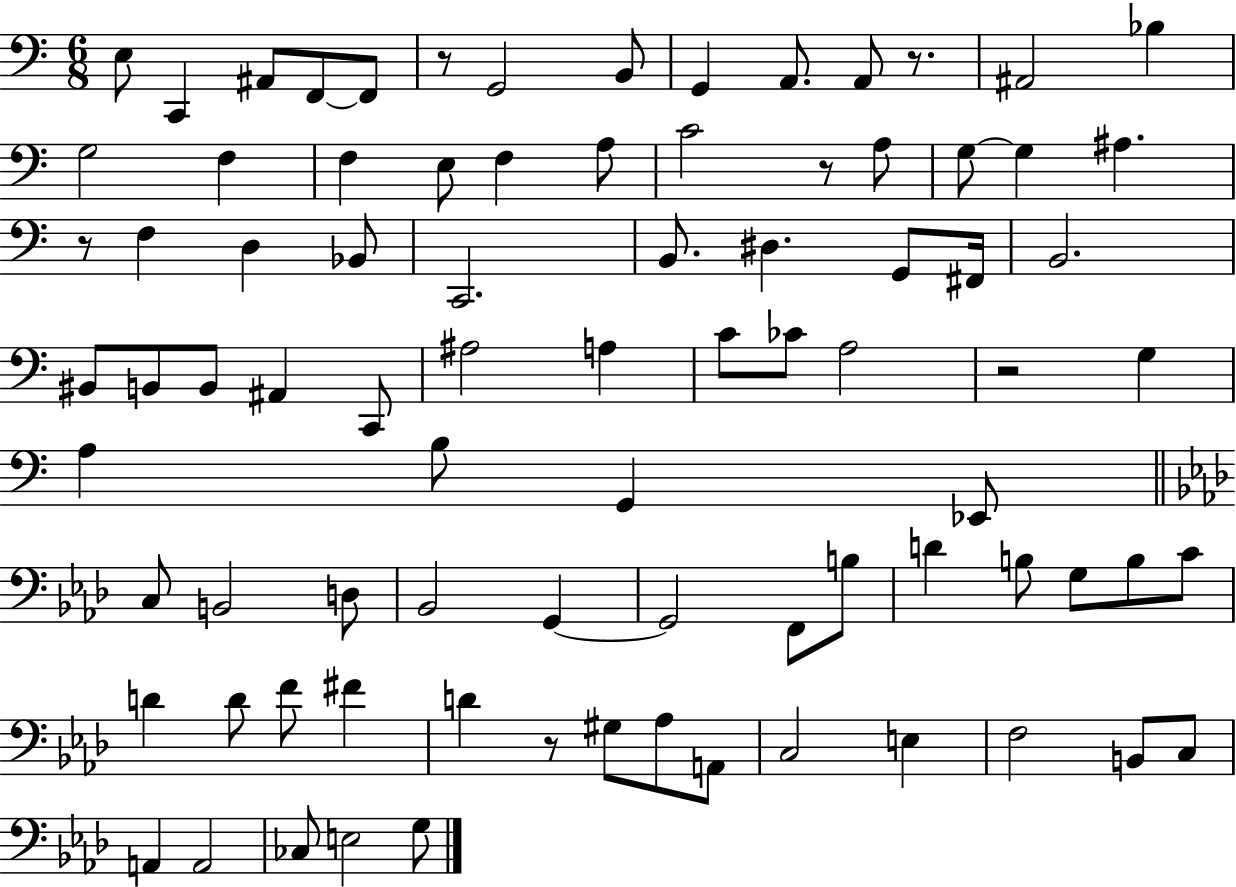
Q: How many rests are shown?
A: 6